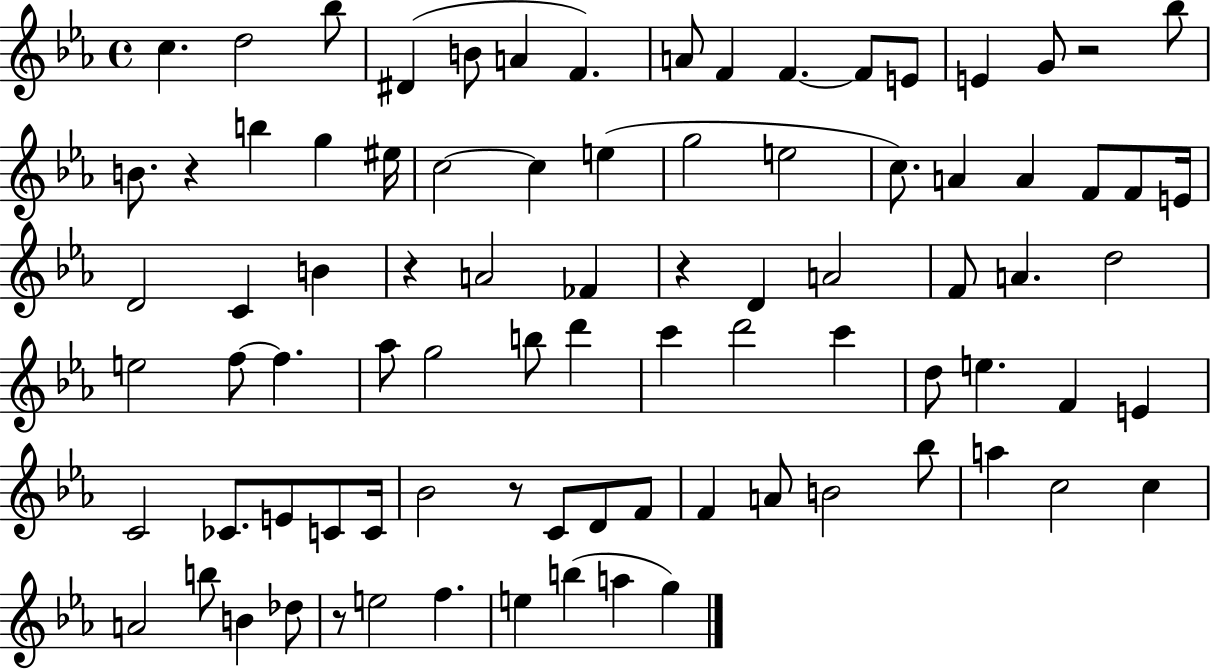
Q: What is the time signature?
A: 4/4